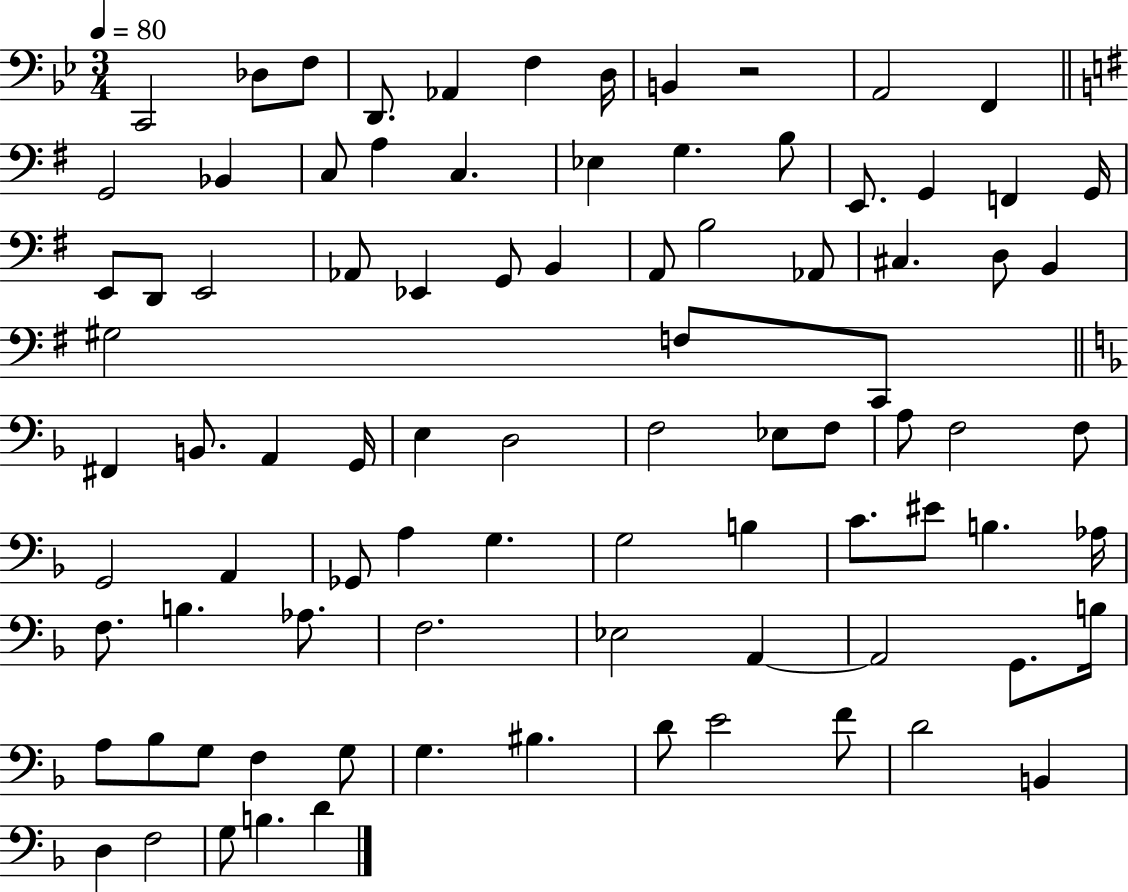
X:1
T:
M:3/4
L:1/8
Q:1/4=80
K:Bb clef=bass
C,,4 _D, F, | D,,3/2 _A,,2 F,2 D,/2 | =B,,2 z4 | A,,4 F,,2 ||
K:Em clef=bass
G,,4 _B,,2 | C, A,2 C,3 | _E,2 G,3 B, | E,,3/2 G,,2 =F,,2 G,,/2 |
E,, D,, E,,4 | _A,, _E,,2 G,, B,,2 | A,, B,4 _A,, | ^C,3 D, B,,2 |
^G,4 =F, C,, ||
K:F clef=bass
^F,,2 =B,,3/2 A,,2 G,,/2 | E,2 D,4 | F,4 _E, F, | A, F,4 F, |
G,,4 A,,2 | _G,, A,2 =G,3 | G,4 =B,2 | C3/2 ^E =B,3 _A,/2 |
F,3/2 =B,3 _A,3/2 | F,6 | _E,4 A,,2- | A,,4 G,,3/2 =B,/2 |
A, B, G, F,2 G, | G,3 ^B,3 | D E4 F | D4 =B,,2 |
D,2 F,4 | G, =B,3 D2 |]